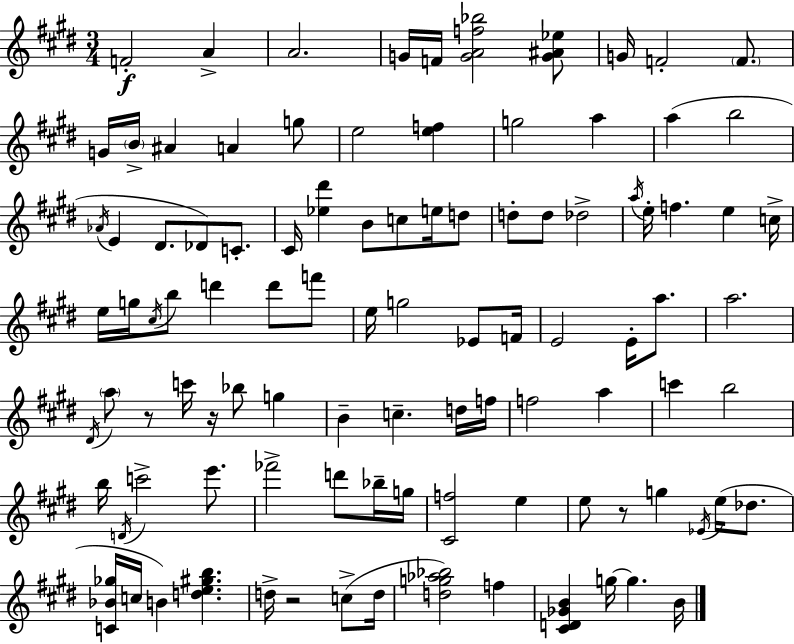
{
  \clef treble
  \numericTimeSignature
  \time 3/4
  \key e \major
  f'2-.\f a'4-> | a'2. | g'16 f'16 <g' a' f'' bes''>2 <g' ais' ees''>8 | g'16 f'2-. \parenthesize f'8. | \break g'16 \parenthesize b'16-> ais'4 a'4 g''8 | e''2 <e'' f''>4 | g''2 a''4 | a''4( b''2 | \break \acciaccatura { aes'16 } e'4 dis'8. des'8) c'8.-. | cis'16 <ees'' dis'''>4 b'8 c''8 e''16 d''8 | d''8-. d''8 des''2-> | \acciaccatura { a''16 } e''16-. f''4. e''4 c''16-> | \break e''16 g''16 \acciaccatura { cis''16 } b''8 d'''4 d'''8 f'''8 | e''16 g''2 ees'8 f'16 | e'2 e'16-. a''8. | a''2. | \break \acciaccatura { dis'16 } \parenthesize a''8 r8 c'''16 r16 bes''8 g''4 | b'4-- c''4.-- d''16 f''16 | f''2 a''4 | c'''4 b''2 | \break b''16 \acciaccatura { d'16 } c'''2-> e'''8. | fes'''2-> d'''8 bes''16-- g''16 | <cis' f''>2 e''4 | e''8 r8 g''4 \acciaccatura { ees'16 }( e''16 des''8. | \break <c' bes' ges''>16 c''16 b'4) <d'' e'' gis'' b''>4. | d''16-> r2 c''8->( d''16 | <d'' g'' aes'' bes''>2) f''4 | <cis' d' ges' b'>4 g''16~ g''4. b'16 | \break \bar "|."
}